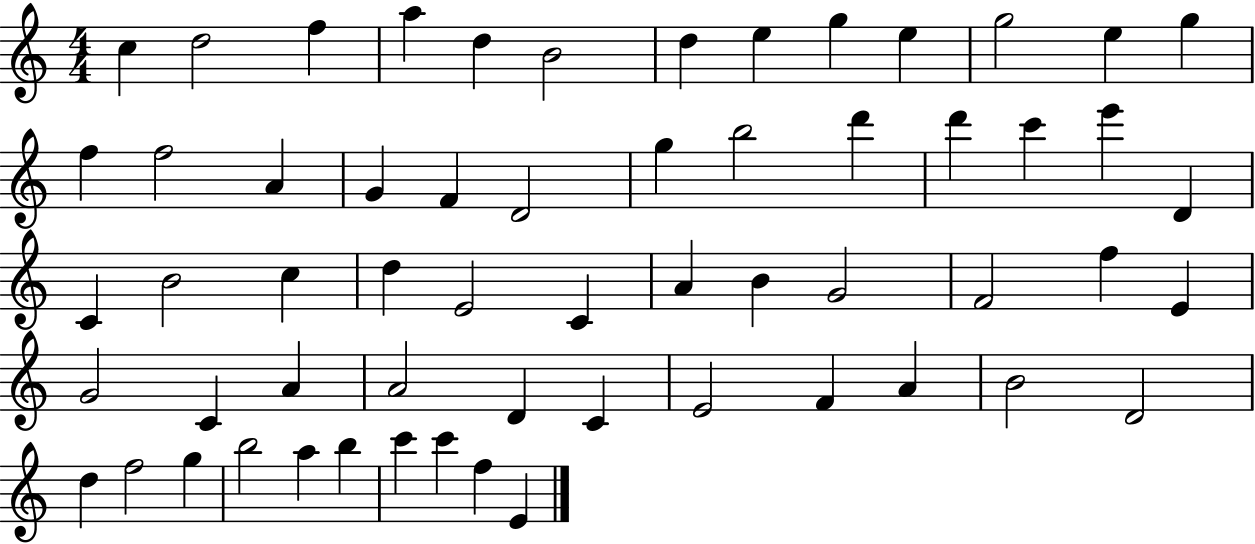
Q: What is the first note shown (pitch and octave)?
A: C5